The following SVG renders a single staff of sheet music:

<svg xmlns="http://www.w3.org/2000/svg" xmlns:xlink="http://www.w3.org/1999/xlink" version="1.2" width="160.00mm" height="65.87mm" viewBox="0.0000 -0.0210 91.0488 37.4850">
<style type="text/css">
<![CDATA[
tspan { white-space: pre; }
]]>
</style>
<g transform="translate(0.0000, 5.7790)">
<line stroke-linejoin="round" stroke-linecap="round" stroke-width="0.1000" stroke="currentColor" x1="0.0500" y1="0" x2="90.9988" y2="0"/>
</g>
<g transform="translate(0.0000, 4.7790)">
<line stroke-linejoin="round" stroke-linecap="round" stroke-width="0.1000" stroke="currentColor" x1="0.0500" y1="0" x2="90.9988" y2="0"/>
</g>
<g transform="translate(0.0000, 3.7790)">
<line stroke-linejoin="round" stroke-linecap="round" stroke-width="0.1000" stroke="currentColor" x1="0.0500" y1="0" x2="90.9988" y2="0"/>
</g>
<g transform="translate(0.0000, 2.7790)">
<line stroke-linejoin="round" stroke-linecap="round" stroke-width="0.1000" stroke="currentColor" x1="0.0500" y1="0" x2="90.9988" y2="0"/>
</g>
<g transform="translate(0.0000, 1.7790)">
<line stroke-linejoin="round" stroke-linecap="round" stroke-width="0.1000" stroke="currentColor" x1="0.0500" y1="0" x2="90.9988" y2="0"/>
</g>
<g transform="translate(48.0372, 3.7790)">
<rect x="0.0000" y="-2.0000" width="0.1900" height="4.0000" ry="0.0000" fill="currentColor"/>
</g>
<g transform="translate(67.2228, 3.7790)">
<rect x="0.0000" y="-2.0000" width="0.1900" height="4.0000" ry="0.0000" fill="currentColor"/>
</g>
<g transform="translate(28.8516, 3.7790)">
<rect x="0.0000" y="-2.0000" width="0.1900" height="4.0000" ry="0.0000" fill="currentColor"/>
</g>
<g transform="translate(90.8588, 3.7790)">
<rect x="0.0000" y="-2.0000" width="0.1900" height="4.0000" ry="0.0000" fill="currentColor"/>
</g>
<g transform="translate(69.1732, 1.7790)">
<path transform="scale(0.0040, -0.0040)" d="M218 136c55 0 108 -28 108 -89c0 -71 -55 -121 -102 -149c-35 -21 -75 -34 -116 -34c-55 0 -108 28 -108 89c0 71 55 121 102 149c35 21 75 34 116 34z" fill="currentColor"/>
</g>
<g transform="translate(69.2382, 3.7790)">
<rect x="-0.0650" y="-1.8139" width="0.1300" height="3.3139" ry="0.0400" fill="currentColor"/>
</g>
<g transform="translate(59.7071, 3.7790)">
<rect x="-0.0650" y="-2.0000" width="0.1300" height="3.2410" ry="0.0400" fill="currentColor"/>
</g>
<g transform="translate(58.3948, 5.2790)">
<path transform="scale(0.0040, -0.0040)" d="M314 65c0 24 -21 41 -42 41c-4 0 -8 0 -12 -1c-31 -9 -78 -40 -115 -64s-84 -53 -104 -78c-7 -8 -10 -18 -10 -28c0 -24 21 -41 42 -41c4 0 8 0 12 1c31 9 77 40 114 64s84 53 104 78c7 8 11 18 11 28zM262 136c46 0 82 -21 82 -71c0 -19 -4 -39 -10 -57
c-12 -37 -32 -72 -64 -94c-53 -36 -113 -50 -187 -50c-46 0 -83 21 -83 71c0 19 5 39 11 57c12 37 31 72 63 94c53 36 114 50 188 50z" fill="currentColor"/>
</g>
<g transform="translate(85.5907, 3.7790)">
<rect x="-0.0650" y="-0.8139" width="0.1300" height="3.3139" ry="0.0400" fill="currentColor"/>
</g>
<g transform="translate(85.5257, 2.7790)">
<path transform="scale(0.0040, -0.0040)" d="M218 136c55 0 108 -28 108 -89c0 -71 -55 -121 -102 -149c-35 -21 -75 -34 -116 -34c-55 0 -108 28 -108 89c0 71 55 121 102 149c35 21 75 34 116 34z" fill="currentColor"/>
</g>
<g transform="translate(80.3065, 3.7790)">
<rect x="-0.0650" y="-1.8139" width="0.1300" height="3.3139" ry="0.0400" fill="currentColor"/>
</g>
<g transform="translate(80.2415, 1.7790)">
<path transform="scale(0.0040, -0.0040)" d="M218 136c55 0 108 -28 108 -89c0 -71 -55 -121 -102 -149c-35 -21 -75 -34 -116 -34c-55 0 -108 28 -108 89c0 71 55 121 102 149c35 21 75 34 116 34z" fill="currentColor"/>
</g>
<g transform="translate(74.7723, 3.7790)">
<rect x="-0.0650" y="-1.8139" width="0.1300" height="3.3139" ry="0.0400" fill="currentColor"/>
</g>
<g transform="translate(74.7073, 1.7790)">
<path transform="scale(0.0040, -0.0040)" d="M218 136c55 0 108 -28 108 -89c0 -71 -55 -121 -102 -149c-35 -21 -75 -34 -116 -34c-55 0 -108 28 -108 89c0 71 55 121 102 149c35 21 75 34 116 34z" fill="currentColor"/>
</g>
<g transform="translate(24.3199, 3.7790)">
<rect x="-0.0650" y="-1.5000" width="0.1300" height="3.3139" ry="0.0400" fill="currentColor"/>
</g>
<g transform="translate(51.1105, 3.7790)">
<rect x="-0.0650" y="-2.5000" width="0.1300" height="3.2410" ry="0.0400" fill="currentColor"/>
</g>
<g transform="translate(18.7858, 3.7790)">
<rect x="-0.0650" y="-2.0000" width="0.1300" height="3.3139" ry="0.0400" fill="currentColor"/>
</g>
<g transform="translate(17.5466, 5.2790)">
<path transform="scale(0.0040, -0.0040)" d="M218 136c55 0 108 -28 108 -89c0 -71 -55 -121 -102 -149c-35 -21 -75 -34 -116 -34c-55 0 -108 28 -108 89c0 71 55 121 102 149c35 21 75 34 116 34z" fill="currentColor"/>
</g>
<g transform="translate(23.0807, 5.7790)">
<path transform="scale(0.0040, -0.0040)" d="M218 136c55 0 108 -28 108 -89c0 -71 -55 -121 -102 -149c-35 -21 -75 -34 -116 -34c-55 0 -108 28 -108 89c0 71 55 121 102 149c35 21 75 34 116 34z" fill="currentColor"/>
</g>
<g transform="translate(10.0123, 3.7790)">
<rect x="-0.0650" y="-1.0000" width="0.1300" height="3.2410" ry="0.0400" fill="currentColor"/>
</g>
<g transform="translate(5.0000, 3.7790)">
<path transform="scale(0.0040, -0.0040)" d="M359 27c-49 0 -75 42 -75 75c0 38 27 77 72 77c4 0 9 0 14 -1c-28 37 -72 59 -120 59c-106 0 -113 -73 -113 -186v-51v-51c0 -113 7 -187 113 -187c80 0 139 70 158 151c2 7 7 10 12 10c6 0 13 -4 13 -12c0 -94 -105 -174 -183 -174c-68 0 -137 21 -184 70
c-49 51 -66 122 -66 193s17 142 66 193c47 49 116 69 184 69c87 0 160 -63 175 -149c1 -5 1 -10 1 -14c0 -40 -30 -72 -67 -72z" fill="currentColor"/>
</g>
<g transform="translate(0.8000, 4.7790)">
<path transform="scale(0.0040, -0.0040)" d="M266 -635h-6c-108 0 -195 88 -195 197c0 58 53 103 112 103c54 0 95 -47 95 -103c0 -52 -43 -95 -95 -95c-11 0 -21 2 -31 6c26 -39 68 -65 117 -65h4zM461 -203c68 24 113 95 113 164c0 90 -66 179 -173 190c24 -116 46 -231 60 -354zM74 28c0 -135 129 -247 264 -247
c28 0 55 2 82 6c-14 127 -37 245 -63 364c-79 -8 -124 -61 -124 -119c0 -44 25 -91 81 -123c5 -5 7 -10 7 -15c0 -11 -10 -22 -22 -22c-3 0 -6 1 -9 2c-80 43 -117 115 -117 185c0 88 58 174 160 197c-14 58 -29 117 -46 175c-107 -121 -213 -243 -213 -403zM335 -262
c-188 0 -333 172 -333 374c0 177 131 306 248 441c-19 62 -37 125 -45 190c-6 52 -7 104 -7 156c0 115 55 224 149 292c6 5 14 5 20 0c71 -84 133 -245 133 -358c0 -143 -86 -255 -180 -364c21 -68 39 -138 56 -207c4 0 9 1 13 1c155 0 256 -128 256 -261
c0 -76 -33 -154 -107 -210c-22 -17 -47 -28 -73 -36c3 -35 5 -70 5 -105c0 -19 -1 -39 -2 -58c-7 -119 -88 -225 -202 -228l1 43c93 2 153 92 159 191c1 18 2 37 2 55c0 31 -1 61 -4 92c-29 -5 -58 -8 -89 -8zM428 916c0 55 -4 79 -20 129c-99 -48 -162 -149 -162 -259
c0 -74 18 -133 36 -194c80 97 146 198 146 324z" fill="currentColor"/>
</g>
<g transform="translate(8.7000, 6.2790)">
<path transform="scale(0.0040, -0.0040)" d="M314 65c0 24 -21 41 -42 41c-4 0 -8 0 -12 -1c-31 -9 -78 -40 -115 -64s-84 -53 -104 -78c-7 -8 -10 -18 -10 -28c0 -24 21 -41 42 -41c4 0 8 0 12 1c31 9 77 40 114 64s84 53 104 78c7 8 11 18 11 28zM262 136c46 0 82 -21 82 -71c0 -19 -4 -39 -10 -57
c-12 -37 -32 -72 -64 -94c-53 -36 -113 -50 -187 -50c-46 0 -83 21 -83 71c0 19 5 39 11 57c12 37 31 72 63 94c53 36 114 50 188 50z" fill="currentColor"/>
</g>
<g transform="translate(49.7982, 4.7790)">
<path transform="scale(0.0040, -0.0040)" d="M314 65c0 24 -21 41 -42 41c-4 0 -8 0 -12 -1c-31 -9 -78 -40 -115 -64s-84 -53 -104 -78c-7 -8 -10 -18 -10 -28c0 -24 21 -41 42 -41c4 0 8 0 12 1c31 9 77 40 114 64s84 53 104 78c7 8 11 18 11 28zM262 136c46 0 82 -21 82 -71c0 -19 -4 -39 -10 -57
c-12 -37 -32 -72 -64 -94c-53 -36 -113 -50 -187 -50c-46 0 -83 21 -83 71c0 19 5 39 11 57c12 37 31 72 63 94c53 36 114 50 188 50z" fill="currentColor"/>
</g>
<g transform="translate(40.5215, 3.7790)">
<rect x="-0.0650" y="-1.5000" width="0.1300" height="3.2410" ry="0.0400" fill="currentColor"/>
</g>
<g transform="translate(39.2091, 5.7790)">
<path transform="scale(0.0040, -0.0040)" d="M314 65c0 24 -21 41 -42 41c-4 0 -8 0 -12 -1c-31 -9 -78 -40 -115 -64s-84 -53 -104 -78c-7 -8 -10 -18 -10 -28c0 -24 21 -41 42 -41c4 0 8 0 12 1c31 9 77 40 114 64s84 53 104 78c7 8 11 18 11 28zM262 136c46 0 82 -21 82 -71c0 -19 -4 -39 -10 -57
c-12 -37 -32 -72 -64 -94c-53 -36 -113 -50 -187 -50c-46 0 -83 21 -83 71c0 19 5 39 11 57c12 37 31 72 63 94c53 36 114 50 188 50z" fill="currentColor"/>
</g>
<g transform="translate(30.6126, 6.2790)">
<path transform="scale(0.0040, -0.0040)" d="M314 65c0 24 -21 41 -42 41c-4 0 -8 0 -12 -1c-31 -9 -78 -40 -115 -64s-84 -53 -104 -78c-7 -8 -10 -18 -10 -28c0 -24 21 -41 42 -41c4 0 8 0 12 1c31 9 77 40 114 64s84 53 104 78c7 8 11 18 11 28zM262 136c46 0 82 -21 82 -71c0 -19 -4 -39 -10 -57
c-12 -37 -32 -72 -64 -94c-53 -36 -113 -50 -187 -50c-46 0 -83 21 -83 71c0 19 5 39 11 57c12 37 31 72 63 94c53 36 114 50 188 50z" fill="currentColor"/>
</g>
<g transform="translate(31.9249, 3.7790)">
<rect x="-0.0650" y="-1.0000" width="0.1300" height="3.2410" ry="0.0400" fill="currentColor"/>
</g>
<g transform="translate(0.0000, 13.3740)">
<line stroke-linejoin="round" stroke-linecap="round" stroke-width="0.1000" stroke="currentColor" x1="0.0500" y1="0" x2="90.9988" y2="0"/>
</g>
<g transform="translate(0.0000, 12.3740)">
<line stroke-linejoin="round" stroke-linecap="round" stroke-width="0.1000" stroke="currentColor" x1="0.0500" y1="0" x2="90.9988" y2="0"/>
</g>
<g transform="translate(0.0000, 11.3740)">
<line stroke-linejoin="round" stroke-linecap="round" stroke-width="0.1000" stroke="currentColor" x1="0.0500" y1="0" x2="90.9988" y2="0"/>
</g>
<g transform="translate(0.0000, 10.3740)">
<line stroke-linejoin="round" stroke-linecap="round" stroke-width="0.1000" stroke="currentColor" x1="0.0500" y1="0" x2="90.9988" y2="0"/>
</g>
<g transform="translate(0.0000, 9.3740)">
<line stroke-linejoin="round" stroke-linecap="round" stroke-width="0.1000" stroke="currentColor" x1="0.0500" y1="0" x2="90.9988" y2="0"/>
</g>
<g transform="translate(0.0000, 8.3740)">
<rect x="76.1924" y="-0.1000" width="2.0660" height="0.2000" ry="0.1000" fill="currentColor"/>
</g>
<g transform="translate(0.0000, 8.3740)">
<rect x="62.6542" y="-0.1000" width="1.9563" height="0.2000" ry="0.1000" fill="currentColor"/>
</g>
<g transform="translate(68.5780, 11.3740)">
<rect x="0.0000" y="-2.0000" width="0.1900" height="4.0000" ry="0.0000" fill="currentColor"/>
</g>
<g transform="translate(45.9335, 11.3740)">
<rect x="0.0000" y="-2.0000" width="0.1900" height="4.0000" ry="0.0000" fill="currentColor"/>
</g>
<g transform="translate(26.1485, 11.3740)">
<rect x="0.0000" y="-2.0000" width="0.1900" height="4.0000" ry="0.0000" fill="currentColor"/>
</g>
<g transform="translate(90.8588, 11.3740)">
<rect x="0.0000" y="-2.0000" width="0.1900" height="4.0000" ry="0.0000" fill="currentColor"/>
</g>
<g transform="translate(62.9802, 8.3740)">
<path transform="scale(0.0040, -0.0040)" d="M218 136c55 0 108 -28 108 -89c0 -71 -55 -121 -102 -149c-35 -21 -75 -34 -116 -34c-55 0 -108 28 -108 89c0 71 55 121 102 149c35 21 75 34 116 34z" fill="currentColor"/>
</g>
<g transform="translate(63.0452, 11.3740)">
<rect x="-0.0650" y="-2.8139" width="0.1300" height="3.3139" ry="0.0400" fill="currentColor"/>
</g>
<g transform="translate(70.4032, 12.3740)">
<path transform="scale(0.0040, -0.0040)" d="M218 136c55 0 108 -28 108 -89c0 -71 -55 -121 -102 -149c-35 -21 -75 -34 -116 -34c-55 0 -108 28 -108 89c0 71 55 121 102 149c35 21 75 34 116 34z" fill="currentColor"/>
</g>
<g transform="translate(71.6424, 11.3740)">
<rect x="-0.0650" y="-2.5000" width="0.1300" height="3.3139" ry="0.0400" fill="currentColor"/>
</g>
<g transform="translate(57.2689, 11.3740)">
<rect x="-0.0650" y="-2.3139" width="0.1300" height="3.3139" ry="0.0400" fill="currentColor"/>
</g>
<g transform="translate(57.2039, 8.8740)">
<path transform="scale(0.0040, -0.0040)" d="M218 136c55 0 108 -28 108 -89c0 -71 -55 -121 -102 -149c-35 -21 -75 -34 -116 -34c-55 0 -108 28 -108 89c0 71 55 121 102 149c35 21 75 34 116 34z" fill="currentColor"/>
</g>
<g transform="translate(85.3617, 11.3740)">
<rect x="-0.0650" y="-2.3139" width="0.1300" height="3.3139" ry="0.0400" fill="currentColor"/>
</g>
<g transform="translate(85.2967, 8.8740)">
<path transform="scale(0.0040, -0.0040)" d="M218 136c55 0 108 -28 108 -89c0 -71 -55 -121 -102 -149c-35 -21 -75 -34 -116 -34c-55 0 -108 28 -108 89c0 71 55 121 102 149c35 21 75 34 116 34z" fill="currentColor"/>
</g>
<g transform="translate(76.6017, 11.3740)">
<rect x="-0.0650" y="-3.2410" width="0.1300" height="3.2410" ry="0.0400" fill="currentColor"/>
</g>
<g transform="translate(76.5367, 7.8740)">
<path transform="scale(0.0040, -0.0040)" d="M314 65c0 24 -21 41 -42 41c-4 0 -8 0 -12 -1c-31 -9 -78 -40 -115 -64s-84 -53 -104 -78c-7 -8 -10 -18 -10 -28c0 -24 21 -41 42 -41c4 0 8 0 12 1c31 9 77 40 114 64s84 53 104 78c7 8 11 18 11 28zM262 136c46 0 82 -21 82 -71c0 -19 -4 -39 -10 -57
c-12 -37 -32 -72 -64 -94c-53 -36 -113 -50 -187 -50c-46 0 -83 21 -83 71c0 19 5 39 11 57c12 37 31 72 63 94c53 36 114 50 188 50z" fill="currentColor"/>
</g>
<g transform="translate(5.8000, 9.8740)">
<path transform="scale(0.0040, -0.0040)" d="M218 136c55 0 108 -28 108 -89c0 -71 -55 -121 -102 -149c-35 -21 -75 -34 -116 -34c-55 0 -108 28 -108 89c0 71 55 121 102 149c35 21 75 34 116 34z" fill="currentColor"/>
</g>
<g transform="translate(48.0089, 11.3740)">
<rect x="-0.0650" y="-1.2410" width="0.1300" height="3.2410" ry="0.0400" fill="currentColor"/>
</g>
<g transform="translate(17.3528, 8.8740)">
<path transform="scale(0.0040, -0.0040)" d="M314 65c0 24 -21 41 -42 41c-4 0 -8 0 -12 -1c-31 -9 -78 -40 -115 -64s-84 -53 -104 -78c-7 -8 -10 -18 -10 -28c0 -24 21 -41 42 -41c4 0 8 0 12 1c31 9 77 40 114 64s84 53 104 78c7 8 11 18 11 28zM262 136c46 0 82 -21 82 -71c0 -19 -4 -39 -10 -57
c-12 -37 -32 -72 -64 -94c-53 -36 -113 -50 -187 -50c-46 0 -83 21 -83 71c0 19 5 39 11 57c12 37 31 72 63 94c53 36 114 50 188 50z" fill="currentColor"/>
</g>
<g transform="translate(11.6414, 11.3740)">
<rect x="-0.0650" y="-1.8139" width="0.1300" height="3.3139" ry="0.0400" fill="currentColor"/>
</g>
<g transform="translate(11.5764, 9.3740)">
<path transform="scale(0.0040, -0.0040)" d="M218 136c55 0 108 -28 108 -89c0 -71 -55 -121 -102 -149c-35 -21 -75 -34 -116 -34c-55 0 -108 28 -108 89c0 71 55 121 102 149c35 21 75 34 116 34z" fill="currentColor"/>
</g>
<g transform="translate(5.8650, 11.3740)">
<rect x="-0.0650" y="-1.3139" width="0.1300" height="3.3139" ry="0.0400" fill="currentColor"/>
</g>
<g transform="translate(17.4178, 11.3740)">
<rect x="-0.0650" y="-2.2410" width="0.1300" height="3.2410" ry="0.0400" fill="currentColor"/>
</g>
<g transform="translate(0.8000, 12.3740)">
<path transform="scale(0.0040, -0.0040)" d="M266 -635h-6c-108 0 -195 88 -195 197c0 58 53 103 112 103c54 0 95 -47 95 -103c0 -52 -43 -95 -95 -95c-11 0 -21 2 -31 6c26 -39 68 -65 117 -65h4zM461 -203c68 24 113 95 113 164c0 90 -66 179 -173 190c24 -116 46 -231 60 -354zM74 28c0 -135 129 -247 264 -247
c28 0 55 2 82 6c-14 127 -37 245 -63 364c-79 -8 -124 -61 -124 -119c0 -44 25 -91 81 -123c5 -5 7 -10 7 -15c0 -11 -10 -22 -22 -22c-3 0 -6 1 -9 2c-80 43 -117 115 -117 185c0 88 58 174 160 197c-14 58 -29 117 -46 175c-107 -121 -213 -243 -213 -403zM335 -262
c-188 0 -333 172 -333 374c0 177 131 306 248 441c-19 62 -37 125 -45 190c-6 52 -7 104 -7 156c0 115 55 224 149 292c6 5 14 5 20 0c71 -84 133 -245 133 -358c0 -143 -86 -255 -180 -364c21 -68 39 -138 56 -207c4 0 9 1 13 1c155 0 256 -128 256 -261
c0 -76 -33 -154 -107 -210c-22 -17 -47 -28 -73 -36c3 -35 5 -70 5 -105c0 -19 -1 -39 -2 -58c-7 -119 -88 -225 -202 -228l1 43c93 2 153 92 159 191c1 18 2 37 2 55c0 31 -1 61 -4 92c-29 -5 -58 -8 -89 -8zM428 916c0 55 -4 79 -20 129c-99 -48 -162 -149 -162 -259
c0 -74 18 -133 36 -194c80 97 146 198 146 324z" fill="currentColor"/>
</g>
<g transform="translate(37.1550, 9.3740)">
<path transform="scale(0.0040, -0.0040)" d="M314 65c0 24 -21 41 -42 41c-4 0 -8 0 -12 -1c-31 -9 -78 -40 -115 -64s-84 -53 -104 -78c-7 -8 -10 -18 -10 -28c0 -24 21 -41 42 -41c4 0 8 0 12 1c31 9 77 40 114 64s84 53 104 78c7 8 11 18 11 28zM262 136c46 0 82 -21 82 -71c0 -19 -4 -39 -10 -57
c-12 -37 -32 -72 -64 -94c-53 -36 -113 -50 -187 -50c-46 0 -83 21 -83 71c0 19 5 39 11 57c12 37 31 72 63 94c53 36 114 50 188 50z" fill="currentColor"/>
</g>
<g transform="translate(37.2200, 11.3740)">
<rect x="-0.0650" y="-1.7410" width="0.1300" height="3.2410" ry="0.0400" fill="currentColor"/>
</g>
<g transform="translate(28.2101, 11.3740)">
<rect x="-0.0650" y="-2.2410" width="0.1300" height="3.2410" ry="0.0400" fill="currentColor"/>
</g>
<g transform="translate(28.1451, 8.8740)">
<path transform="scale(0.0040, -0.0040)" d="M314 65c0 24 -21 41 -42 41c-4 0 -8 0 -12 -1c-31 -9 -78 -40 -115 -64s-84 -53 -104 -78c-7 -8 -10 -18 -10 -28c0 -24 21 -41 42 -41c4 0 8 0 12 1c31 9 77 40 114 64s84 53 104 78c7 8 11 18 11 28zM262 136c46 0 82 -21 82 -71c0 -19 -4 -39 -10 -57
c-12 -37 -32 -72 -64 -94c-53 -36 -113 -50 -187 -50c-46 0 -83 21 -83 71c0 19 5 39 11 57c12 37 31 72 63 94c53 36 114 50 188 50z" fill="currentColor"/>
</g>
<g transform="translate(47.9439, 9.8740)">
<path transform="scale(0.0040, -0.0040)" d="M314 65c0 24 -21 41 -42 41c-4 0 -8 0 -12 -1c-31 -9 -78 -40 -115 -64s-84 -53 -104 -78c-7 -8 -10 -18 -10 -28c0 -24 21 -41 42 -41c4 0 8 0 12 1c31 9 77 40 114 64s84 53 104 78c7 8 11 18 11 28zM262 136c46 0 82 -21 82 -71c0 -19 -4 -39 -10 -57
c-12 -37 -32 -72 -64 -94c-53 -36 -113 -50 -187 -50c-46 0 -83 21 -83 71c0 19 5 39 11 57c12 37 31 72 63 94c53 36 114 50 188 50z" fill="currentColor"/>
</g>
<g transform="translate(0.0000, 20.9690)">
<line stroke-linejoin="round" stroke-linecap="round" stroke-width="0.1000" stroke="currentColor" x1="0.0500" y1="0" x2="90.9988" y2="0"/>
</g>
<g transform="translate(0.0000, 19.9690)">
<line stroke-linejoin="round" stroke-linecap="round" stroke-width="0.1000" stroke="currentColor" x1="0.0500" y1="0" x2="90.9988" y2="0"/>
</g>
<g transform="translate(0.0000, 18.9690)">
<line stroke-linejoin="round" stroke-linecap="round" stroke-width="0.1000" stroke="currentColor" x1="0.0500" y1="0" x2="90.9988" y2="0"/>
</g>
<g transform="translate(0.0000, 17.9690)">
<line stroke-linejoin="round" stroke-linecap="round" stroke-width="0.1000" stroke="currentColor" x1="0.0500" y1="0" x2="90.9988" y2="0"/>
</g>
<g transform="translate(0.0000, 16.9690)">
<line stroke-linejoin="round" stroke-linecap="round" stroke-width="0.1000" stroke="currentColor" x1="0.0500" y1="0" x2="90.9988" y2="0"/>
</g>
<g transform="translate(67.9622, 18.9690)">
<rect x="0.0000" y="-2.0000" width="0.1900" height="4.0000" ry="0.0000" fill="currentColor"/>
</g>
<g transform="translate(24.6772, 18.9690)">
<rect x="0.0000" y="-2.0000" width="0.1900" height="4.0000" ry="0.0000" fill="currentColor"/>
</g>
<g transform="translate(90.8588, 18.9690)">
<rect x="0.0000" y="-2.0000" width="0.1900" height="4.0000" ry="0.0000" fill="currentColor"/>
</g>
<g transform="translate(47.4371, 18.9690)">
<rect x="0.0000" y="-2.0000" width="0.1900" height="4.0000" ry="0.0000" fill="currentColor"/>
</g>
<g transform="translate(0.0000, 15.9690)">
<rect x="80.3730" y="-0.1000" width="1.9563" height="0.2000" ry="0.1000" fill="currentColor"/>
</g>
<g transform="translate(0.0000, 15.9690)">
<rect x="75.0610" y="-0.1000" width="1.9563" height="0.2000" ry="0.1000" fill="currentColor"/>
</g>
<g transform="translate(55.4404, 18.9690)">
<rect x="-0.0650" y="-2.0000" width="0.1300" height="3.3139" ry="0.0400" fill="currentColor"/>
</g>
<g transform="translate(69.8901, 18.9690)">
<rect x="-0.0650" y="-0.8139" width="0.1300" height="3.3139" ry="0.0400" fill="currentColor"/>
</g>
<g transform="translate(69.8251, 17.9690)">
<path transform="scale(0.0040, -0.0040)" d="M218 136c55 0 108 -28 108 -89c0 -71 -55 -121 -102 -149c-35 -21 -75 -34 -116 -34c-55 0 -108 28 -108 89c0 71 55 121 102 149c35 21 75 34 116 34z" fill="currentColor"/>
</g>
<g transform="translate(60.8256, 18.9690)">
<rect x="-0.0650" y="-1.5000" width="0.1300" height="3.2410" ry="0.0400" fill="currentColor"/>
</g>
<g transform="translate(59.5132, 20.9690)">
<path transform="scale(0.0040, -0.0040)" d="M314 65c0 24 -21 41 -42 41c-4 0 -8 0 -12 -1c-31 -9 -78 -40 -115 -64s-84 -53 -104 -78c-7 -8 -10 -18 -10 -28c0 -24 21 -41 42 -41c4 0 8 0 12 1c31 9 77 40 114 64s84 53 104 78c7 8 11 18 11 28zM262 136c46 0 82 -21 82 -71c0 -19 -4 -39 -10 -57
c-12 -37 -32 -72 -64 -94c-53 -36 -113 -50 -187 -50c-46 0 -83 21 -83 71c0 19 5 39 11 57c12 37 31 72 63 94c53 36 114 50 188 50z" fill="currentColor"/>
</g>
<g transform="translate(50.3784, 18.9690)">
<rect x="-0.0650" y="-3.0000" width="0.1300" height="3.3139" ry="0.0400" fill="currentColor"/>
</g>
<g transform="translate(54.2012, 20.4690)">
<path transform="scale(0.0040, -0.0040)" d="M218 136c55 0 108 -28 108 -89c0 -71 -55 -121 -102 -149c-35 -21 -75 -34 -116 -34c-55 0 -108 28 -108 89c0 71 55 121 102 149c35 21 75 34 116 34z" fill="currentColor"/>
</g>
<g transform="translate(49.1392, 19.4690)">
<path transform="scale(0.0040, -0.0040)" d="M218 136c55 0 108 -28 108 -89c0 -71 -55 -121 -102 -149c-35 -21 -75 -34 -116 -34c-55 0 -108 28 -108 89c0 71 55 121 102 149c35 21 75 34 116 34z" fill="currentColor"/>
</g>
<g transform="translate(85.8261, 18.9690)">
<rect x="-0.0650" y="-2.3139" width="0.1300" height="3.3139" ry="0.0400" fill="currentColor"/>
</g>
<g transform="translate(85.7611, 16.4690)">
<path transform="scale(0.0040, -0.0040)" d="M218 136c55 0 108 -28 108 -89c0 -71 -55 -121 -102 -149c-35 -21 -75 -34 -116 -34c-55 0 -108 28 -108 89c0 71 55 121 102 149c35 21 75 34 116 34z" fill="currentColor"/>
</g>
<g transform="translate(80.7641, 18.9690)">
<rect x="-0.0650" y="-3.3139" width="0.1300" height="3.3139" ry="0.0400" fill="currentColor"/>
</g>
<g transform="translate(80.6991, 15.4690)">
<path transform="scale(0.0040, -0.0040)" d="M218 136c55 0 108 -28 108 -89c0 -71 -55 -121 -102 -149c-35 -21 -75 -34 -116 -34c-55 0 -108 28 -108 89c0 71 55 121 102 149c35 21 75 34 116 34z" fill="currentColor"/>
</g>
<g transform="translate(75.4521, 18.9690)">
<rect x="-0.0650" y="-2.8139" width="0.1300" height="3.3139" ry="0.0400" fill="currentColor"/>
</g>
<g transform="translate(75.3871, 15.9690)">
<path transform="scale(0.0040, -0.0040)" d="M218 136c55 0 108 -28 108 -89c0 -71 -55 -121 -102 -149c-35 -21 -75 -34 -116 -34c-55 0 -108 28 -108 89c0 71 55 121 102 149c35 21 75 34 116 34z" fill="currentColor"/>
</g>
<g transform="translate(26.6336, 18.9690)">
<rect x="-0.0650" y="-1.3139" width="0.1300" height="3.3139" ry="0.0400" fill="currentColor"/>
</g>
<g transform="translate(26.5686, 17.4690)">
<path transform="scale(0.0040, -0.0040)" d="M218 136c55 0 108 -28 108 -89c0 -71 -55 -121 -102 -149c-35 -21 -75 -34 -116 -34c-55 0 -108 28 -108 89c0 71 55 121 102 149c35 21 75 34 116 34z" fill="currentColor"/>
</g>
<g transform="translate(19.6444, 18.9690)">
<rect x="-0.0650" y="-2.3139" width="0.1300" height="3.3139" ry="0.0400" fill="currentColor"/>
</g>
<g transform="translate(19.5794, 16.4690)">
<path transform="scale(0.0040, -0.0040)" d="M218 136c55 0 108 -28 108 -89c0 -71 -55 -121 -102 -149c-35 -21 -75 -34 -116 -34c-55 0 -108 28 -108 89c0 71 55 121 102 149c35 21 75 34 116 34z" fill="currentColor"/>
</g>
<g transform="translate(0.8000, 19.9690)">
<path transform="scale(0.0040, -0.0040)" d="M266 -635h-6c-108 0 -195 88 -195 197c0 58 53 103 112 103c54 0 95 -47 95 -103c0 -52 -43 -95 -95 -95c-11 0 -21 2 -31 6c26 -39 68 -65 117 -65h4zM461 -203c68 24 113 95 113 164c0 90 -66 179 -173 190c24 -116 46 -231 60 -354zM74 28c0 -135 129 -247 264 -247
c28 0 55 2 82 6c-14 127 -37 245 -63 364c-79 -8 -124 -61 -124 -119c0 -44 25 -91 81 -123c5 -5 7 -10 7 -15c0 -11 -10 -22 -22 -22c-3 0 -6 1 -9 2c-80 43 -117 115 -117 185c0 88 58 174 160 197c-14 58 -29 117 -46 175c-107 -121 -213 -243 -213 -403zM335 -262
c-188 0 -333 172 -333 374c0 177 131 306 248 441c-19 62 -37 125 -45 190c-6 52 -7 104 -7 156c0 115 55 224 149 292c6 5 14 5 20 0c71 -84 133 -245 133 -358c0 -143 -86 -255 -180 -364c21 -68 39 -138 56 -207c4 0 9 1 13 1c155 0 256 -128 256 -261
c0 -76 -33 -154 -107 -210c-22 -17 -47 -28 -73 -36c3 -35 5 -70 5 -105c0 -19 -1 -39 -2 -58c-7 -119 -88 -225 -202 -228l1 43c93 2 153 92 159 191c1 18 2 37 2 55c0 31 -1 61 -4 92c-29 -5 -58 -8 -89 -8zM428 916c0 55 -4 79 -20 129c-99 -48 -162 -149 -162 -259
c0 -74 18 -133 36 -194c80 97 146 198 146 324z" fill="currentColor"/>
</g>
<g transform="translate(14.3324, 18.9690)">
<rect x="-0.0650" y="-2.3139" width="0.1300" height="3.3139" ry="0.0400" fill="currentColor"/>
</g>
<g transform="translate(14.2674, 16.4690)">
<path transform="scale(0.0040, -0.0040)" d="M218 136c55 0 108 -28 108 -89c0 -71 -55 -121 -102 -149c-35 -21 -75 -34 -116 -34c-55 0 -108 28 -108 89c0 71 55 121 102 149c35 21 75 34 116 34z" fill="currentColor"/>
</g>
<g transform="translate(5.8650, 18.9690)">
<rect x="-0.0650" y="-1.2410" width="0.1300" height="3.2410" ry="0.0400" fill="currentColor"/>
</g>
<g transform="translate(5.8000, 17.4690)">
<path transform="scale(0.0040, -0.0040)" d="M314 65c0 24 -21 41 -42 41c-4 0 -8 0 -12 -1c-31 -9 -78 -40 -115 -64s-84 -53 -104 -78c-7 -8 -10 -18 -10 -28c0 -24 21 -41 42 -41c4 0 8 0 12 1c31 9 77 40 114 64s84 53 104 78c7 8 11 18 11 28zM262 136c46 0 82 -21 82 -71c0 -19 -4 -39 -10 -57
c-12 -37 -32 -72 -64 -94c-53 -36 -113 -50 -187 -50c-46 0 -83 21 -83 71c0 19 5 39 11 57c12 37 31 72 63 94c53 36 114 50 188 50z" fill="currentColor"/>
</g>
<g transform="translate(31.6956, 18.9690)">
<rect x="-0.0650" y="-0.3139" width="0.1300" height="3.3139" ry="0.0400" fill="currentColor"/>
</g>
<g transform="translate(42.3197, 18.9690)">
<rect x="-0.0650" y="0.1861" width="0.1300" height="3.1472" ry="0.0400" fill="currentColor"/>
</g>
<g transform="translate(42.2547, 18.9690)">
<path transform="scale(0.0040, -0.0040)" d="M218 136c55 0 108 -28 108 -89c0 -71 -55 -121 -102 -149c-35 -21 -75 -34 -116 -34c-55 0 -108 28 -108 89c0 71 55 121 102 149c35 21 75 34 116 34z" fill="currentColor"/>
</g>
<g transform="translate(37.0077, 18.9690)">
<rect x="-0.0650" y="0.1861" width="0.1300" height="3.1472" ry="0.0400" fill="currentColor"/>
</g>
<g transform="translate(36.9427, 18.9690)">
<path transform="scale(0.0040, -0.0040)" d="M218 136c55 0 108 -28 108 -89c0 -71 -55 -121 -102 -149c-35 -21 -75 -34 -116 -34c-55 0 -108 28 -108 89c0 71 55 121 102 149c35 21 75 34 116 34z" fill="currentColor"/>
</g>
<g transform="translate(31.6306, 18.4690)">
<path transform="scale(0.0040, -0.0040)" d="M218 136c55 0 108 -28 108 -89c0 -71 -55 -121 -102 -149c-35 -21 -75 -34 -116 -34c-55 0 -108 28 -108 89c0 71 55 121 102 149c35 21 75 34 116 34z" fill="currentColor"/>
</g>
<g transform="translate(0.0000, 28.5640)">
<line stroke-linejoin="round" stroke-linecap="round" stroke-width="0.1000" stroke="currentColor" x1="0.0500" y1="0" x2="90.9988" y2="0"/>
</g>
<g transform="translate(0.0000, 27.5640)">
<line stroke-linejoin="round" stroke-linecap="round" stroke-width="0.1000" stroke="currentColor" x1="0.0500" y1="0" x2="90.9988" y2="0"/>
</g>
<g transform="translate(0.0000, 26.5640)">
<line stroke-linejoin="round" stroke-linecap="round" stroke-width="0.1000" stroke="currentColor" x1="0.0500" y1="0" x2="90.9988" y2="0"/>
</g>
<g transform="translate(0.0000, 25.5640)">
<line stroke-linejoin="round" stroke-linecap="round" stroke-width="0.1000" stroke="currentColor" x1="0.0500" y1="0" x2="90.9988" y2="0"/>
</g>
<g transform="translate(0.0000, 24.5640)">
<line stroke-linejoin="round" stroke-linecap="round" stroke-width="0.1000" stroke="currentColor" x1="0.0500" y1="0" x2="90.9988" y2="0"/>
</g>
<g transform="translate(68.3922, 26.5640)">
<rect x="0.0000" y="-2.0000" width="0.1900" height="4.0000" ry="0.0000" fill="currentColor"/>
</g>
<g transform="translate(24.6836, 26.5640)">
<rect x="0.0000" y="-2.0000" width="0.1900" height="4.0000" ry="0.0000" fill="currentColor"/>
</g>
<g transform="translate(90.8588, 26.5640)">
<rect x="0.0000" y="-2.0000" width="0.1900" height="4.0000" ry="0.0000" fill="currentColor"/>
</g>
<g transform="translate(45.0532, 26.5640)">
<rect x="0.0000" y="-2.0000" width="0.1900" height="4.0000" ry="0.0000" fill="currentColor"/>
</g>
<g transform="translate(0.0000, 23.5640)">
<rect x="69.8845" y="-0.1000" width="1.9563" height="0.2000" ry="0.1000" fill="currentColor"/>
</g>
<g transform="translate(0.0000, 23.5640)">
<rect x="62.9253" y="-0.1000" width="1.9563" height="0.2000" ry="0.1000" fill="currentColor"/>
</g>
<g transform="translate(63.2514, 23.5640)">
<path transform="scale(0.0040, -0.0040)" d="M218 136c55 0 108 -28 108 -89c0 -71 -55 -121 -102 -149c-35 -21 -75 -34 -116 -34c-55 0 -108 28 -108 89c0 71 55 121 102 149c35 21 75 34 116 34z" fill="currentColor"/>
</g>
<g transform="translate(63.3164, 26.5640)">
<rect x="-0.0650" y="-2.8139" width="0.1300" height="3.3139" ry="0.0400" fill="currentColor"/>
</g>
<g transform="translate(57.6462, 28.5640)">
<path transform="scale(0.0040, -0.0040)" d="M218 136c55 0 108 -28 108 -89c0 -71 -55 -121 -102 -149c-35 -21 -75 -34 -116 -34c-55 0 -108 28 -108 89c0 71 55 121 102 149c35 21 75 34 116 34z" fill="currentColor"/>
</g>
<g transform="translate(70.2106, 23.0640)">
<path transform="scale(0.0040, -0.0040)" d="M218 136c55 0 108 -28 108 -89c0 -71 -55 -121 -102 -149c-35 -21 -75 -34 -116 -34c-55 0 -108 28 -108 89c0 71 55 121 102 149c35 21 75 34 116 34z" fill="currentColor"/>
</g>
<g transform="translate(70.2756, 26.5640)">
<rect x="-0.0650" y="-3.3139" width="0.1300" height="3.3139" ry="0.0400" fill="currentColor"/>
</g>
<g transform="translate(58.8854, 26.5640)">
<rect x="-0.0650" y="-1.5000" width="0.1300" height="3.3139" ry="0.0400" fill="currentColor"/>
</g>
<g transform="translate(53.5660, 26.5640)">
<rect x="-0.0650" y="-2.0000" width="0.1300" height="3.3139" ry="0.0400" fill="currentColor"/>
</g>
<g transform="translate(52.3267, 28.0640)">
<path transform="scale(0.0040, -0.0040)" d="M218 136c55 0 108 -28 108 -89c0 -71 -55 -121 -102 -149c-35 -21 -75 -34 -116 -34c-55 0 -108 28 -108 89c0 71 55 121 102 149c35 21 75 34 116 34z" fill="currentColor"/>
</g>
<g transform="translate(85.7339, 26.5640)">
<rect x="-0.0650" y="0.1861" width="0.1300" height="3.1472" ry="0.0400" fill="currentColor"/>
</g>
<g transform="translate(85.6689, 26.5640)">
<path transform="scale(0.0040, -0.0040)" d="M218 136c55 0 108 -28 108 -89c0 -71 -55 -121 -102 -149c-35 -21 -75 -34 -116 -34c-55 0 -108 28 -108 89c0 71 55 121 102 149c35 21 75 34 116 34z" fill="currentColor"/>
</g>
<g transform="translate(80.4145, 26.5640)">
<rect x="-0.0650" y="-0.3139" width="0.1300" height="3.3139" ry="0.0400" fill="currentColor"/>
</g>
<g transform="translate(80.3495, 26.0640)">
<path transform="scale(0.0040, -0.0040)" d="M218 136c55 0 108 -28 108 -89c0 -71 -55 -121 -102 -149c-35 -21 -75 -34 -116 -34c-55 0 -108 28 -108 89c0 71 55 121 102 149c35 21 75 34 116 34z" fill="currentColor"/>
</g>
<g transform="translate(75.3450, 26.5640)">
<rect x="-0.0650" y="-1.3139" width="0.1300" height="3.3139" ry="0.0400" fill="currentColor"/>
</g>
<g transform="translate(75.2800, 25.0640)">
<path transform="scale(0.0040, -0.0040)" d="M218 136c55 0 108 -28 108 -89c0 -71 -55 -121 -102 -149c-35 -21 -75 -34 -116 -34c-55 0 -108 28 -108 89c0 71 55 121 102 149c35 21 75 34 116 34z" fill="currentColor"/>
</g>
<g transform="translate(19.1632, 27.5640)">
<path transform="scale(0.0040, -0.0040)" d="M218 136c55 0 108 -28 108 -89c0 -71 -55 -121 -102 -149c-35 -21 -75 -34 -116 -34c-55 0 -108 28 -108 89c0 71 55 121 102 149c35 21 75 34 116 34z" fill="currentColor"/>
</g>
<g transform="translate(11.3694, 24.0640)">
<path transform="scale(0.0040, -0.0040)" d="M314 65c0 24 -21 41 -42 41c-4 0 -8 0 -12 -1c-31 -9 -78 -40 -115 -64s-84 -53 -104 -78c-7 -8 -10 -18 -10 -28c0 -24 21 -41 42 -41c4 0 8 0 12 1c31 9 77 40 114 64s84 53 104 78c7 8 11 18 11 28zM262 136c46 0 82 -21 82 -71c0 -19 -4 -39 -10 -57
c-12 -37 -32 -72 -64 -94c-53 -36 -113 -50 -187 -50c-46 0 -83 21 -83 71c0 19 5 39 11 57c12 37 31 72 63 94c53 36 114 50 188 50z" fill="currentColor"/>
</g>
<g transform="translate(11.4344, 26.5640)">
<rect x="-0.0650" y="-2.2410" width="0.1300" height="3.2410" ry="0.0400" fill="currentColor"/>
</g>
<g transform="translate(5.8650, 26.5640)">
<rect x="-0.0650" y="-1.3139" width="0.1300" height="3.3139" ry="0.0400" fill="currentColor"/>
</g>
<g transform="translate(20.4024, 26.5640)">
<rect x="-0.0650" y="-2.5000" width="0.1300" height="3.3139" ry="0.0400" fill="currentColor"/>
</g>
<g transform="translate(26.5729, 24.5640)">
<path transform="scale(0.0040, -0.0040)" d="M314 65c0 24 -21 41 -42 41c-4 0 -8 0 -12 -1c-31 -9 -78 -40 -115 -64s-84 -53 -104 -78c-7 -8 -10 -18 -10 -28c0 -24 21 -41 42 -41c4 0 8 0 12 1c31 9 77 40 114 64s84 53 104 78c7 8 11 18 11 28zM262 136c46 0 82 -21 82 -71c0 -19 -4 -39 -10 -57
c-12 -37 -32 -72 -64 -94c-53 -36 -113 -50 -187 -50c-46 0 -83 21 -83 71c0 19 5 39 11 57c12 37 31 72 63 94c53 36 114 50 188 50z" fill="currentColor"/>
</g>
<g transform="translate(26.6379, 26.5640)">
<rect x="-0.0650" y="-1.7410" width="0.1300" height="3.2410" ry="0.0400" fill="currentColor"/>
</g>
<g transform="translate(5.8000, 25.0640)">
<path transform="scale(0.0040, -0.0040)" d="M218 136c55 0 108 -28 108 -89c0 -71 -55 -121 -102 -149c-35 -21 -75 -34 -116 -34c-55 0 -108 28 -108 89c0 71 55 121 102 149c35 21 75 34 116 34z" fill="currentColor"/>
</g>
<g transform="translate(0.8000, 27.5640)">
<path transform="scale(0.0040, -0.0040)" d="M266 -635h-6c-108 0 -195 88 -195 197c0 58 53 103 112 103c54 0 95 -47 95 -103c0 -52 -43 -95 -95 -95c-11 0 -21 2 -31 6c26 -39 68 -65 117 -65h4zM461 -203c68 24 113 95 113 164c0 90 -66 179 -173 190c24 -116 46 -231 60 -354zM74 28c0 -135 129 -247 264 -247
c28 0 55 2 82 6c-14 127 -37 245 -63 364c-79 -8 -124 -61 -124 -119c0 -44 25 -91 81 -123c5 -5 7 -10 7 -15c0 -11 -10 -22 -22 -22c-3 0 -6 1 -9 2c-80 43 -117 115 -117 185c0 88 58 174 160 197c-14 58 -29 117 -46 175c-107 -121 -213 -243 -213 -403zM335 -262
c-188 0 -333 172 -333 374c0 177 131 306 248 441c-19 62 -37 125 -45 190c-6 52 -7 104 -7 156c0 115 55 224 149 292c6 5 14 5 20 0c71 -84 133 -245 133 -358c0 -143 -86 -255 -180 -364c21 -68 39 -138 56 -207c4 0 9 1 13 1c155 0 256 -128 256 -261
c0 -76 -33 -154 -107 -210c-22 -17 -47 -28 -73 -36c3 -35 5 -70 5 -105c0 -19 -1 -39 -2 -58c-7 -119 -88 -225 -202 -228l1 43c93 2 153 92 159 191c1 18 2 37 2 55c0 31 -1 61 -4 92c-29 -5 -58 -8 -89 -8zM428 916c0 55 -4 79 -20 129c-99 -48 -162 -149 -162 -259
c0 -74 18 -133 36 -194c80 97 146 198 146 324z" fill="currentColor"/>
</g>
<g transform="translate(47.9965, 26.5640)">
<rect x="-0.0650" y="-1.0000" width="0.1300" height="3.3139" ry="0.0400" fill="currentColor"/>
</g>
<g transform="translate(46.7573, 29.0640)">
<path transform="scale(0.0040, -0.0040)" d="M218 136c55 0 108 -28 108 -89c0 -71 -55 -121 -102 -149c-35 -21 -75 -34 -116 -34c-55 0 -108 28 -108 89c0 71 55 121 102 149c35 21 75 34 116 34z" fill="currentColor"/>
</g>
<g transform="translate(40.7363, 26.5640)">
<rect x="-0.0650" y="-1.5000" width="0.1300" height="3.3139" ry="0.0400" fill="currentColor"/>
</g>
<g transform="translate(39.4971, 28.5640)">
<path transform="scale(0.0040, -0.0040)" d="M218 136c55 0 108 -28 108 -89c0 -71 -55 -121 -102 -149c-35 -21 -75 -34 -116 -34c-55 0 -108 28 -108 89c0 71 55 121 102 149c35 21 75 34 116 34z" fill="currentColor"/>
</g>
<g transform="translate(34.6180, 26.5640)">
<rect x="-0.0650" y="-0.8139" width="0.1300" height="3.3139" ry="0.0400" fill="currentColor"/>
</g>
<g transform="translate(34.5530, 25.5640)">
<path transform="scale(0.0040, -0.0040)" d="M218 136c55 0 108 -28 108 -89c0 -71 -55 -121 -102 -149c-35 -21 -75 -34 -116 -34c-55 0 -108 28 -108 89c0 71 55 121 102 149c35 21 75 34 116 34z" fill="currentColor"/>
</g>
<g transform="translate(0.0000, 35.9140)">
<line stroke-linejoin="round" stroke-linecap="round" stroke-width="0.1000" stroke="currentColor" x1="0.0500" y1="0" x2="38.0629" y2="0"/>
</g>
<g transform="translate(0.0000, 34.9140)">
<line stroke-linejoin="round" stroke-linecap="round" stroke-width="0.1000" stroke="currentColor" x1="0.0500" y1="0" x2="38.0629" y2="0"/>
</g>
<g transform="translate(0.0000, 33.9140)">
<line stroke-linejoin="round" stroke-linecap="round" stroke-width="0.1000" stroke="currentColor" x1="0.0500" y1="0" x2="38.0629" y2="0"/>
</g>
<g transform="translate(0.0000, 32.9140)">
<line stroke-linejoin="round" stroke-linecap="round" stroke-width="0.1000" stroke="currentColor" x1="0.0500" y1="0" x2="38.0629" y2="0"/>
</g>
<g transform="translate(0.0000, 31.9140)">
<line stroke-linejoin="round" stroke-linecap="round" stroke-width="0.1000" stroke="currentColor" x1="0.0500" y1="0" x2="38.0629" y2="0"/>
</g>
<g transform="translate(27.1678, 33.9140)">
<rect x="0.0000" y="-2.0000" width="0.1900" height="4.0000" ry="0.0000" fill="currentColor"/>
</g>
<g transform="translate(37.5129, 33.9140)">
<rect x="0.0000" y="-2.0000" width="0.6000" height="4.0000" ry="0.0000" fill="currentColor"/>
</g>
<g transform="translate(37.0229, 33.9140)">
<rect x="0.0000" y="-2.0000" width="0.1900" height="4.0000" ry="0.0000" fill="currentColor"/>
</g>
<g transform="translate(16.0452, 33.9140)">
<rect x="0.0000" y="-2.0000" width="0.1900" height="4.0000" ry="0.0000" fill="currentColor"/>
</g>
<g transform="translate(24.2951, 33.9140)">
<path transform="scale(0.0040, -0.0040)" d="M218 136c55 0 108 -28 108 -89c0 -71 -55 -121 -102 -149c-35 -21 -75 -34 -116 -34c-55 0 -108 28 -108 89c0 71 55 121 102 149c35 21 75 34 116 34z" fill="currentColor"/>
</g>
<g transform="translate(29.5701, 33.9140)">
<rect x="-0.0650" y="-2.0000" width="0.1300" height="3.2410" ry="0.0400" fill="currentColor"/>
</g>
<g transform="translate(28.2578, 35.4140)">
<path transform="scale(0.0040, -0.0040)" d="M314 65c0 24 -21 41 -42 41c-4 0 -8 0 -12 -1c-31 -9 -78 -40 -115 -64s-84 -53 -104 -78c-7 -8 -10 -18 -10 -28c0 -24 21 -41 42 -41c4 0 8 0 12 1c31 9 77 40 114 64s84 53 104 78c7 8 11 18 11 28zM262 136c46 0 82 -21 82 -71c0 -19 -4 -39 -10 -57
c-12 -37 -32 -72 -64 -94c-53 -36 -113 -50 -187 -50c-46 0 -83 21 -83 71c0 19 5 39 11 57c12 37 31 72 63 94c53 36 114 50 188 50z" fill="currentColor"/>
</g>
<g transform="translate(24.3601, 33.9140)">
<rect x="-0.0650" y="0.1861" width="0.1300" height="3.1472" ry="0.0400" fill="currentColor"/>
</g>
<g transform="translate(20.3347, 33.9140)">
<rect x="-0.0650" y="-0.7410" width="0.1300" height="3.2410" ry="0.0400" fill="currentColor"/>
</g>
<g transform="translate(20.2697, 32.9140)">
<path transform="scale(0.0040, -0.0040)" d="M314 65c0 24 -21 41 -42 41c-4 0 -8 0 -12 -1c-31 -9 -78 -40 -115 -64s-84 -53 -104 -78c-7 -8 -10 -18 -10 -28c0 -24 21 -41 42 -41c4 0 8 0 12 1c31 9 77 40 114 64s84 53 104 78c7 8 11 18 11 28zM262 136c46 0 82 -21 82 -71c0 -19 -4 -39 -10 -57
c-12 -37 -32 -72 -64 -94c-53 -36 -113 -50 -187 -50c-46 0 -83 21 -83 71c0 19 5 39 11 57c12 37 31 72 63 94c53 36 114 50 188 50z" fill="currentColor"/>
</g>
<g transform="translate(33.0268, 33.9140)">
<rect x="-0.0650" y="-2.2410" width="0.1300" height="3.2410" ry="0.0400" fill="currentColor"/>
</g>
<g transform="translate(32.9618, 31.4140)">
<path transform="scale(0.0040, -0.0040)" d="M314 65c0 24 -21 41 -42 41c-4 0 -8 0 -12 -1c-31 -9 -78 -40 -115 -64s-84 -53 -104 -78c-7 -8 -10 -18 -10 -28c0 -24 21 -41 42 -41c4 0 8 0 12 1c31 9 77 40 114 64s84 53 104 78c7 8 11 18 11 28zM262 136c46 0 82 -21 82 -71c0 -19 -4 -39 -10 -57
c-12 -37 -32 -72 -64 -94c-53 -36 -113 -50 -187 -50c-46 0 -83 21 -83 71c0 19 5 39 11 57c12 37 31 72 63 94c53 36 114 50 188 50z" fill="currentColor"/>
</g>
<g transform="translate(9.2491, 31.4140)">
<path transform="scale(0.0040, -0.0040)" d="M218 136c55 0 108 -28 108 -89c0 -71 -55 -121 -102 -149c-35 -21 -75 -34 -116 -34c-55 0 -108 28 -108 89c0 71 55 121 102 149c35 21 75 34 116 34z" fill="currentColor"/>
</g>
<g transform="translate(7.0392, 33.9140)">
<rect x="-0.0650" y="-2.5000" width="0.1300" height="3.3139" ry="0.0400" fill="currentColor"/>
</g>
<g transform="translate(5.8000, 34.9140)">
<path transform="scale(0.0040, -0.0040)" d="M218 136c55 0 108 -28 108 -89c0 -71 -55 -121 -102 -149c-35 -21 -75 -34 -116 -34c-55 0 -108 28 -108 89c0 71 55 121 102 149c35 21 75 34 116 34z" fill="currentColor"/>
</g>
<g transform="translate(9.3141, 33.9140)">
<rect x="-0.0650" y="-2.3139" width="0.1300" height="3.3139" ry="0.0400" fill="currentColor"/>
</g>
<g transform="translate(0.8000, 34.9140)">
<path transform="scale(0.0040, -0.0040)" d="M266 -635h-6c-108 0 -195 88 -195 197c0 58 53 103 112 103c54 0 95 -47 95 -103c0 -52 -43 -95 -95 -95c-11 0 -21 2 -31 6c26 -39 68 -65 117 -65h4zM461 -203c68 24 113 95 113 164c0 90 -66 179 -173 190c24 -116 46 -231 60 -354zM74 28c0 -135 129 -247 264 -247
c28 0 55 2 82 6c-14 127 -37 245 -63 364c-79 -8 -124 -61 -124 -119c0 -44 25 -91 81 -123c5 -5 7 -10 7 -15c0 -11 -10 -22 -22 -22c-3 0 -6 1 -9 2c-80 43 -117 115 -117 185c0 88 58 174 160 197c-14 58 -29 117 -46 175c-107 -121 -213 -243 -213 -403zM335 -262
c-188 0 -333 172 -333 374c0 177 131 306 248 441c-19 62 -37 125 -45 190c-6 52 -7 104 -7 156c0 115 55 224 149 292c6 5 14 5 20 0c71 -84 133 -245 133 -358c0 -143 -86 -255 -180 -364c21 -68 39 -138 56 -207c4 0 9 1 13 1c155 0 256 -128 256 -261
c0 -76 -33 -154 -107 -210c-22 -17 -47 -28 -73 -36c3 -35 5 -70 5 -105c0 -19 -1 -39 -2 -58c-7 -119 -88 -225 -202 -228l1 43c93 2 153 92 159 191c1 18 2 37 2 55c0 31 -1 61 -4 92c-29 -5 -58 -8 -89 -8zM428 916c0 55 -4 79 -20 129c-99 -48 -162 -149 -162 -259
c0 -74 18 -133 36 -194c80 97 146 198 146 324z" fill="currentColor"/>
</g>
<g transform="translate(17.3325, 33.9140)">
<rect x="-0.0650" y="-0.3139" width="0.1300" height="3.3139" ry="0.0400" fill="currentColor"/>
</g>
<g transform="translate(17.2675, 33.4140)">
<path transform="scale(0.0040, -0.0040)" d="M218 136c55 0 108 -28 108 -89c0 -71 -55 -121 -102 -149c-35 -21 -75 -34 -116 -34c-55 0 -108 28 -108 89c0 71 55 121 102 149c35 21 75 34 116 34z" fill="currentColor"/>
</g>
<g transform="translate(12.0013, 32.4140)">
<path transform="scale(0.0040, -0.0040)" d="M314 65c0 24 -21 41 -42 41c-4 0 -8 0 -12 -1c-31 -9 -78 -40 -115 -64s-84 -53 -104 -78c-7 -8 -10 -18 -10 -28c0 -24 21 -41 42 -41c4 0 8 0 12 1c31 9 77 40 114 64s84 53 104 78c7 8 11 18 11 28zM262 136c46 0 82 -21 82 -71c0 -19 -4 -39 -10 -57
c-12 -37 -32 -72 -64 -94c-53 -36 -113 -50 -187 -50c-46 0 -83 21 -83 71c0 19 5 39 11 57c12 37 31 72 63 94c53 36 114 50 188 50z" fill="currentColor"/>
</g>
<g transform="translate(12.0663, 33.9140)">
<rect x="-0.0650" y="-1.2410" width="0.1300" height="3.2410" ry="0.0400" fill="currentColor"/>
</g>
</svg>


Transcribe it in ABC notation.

X:1
T:
M:C
L:1/8
K:C
D4 F2 E2 | D4 E4 | G4 F4 | f2 f2 f2 d2 |
e2 f2 g4 | g4 f4 | e4 g2 a2 | G2 b4 g2 |
e4 g2 g2 | e2 c2 B2 B2 | A2 F2 E4 | d2 a2 b2 g2 |
e2 g4 G2 | f4 d2 E2 | D2 F2 E2 a2 | b2 e2 c2 B2 |
G2 g2 e4 | c2 d4 B2 | F4 g4 |]